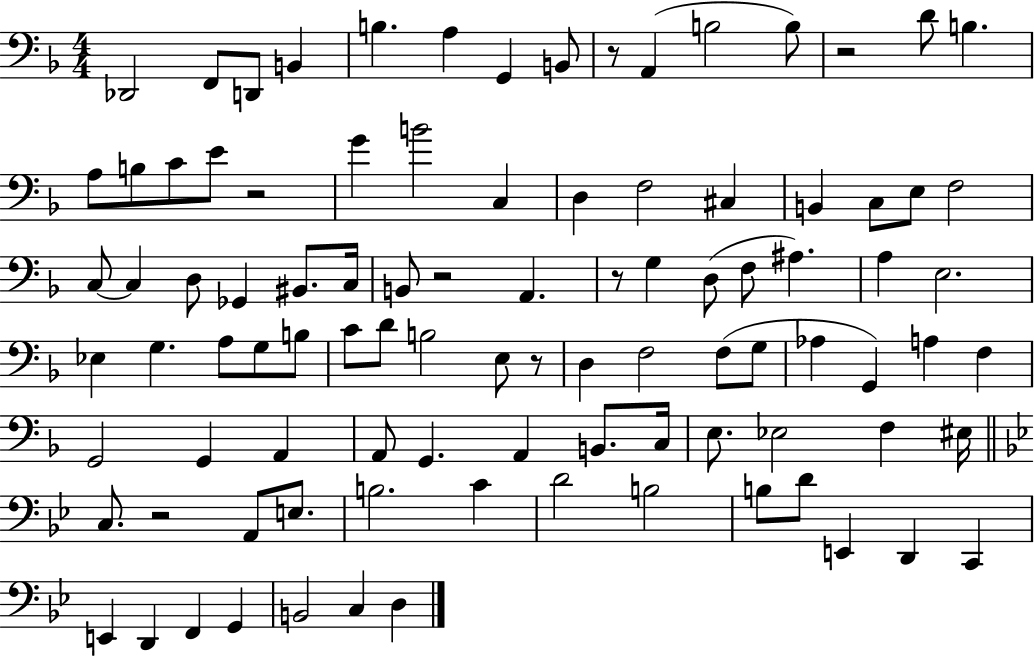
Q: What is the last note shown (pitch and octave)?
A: D3